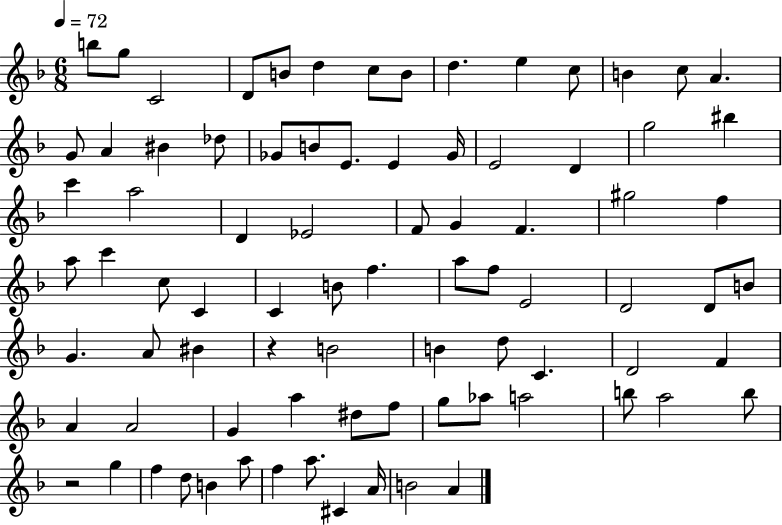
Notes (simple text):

B5/e G5/e C4/h D4/e B4/e D5/q C5/e B4/e D5/q. E5/q C5/e B4/q C5/e A4/q. G4/e A4/q B#4/q Db5/e Gb4/e B4/e E4/e. E4/q Gb4/s E4/h D4/q G5/h B#5/q C6/q A5/h D4/q Eb4/h F4/e G4/q F4/q. G#5/h F5/q A5/e C6/q C5/e C4/q C4/q B4/e F5/q. A5/e F5/e E4/h D4/h D4/e B4/e G4/q. A4/e B#4/q R/q B4/h B4/q D5/e C4/q. D4/h F4/q A4/q A4/h G4/q A5/q D#5/e F5/e G5/e Ab5/e A5/h B5/e A5/h B5/e R/h G5/q F5/q D5/e B4/q A5/e F5/q A5/e. C#4/q A4/s B4/h A4/q